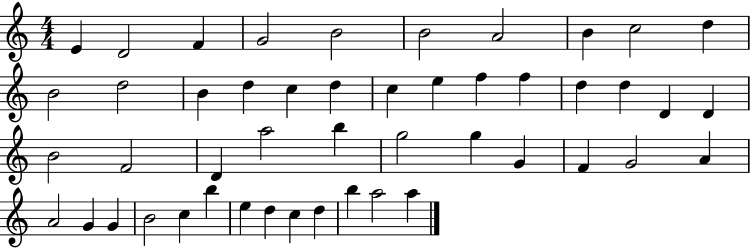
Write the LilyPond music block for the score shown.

{
  \clef treble
  \numericTimeSignature
  \time 4/4
  \key c \major
  e'4 d'2 f'4 | g'2 b'2 | b'2 a'2 | b'4 c''2 d''4 | \break b'2 d''2 | b'4 d''4 c''4 d''4 | c''4 e''4 f''4 f''4 | d''4 d''4 d'4 d'4 | \break b'2 f'2 | d'4 a''2 b''4 | g''2 g''4 g'4 | f'4 g'2 a'4 | \break a'2 g'4 g'4 | b'2 c''4 b''4 | e''4 d''4 c''4 d''4 | b''4 a''2 a''4 | \break \bar "|."
}